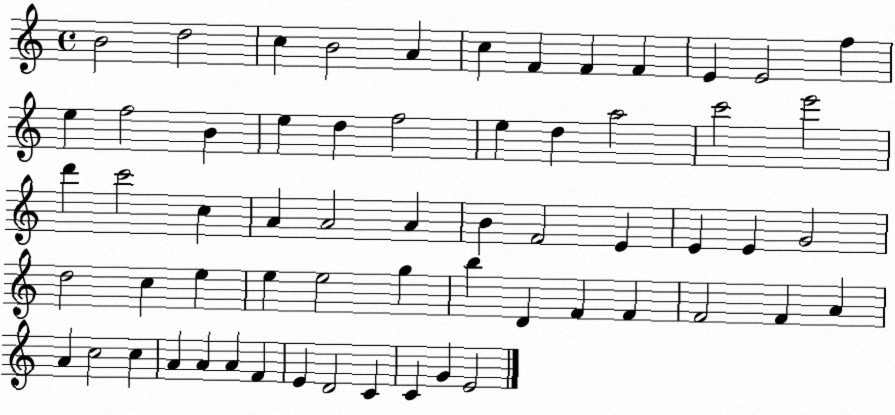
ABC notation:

X:1
T:
M:C
L:1/8
K:C
B4 d4 | c2 B4 A2 | c2 F2 F2 F2 | E2 E4 f2 |
e2 f4 B2 | e2 d2 f4 | e2 d2 a4 | c'4 e'4 |
d'2 c'4 c2 | A2 A4 A2 | B2 F4 E2 | E2 E2 G4 |
d4 c2 e2 | e2 e4 g2 | b2 D2 F2 F2 | F4 F2 A2 |
A2 c4 c2 | A2 A2 A2 F2 | E2 D4 C2 | C2 G2 E4 |]